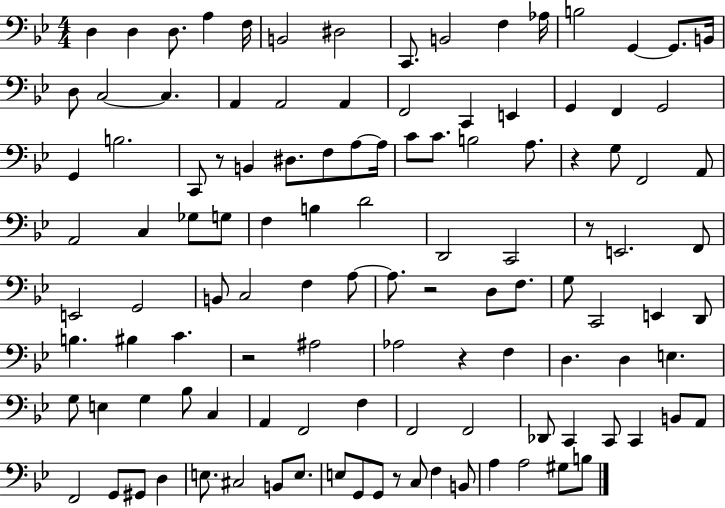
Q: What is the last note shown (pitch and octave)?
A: B3